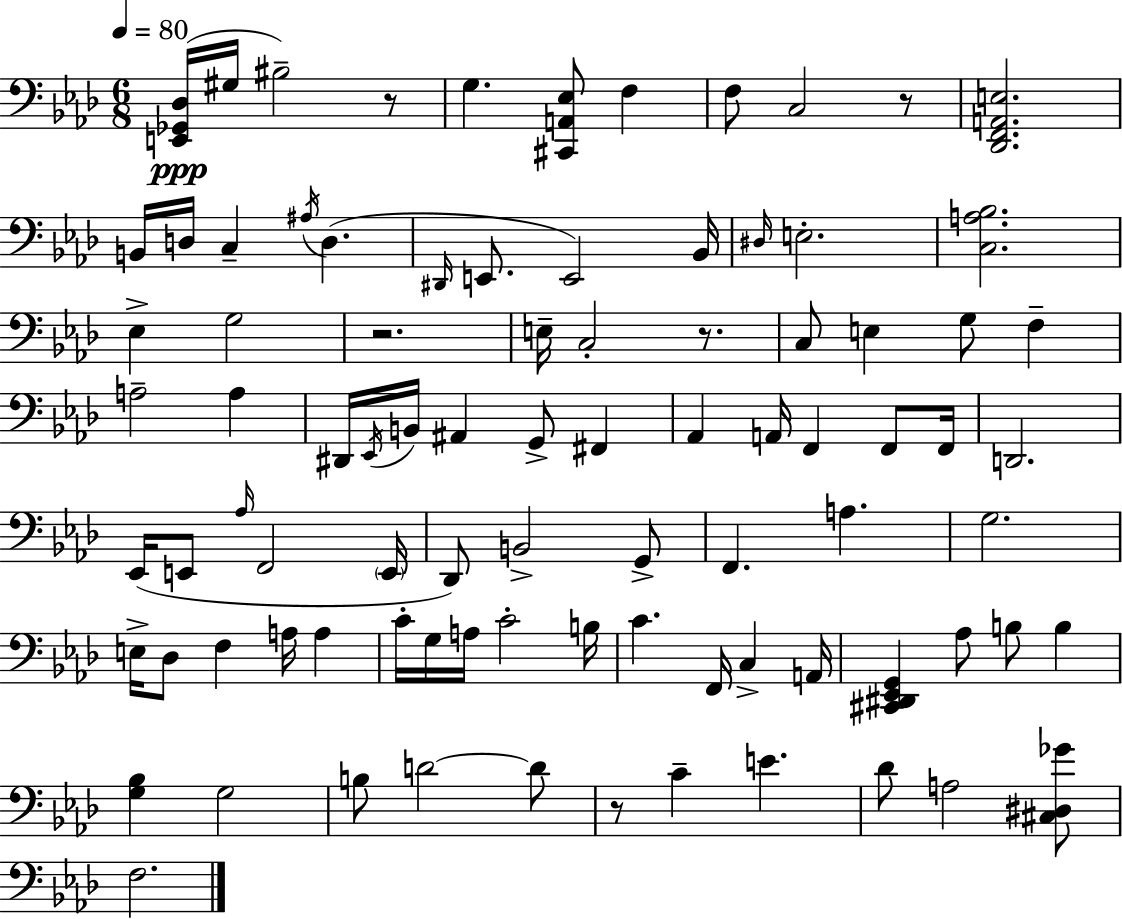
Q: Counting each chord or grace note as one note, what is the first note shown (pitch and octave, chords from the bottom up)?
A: [E2,Gb2,Db3]